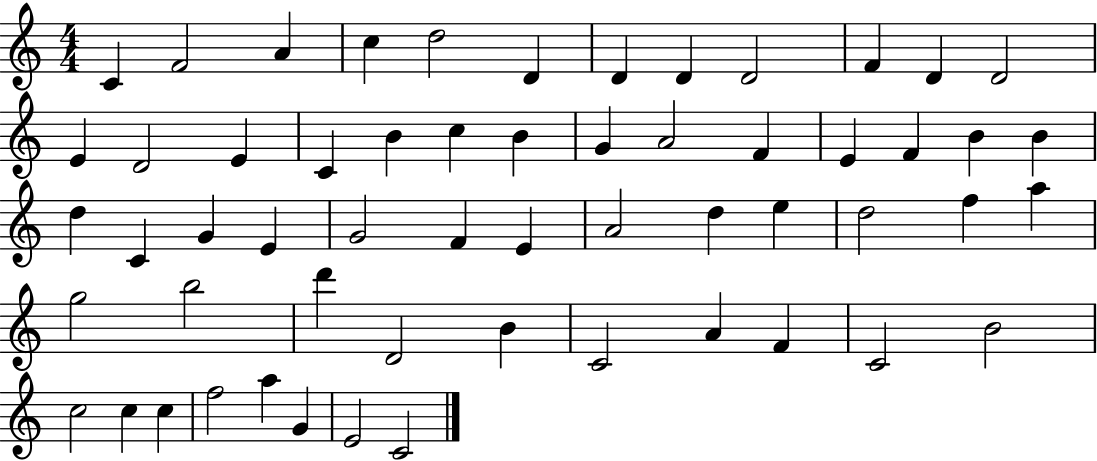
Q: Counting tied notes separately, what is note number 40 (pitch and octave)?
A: G5